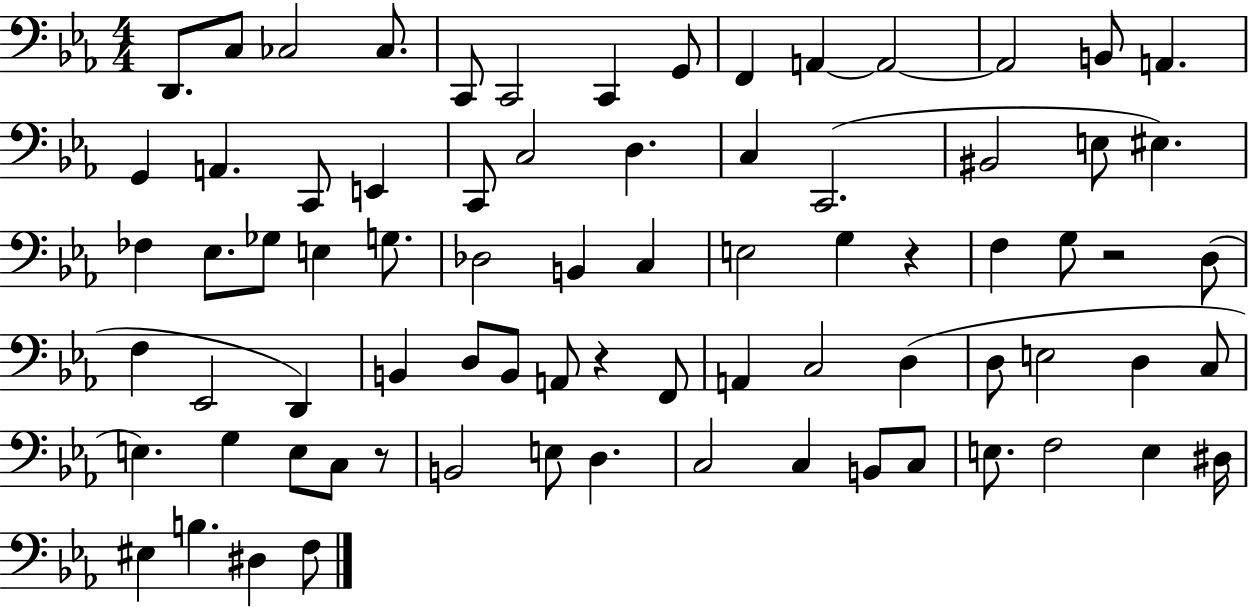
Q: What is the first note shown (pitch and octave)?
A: D2